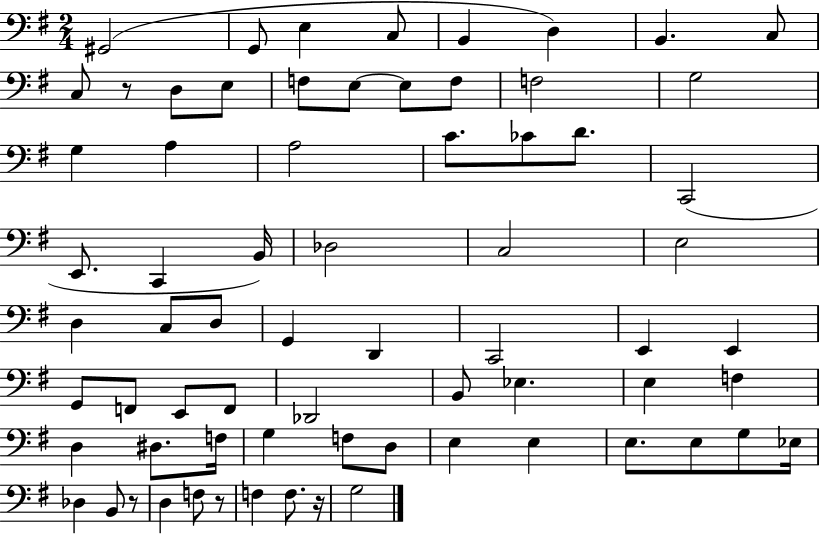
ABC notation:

X:1
T:
M:2/4
L:1/8
K:G clef=bass
(^G,,4 | G,, E,2 C, | B,,2 D,2) | B,,3 C, |
C, z D, E, | =F, E,- E, =F, | =F,4 | G,4 |
G,2 A,2 | A,4 | C3/2 _C D3/2 | (C,,4 |
E,,3/2 C,,2 B,,/2) | _D,4 | C,4 | E,4 |
D,2 C, D, | G,,2 D,,2 | C,,4 | E,,2 E,,2 |
G,, =F,, E,, =F,, | _D,,4 | B,, _E,3 | E,2 =F,2 |
D,2 ^D,3/2 =F,/2 | G,2 =F, D, | E,2 E,2 | E,3/2 E, G, _E,/2 |
_D,2 B,, z | D,2 =F, z | =F,2 =F,3/2 z/2 | G,4 |]